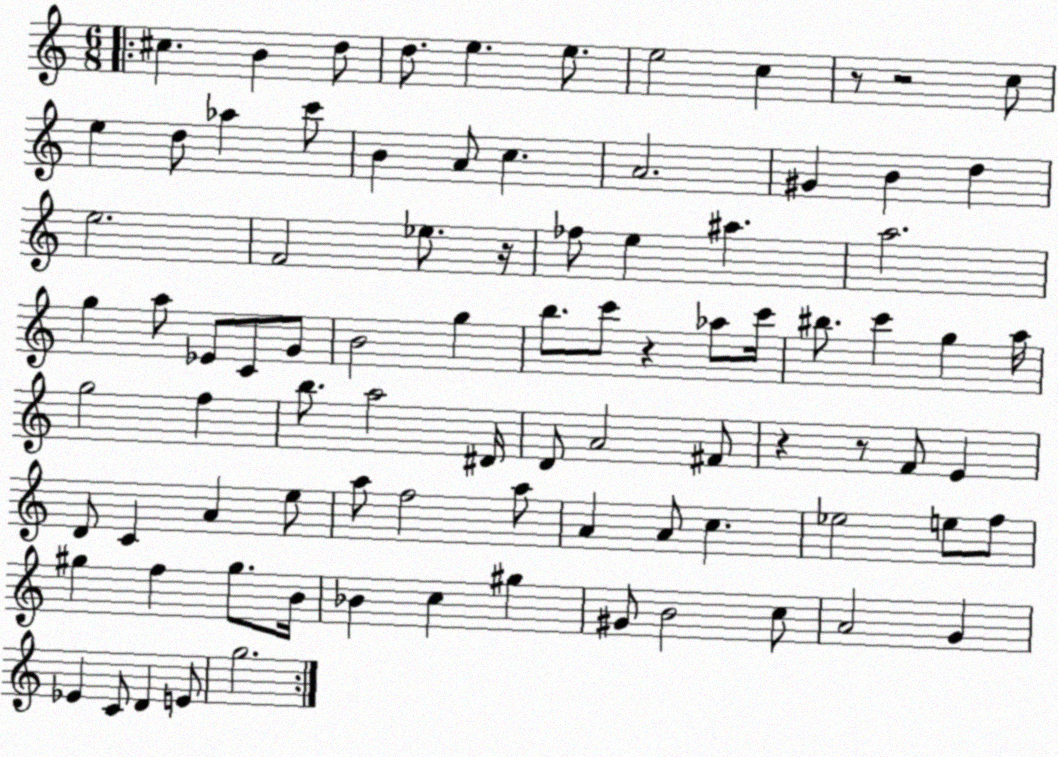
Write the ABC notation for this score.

X:1
T:
M:6/8
L:1/8
K:C
|: ^c3 B2 d | d3/2 e3 e3/2 | e4 c2 | z z4 c |
e2 d _a2 c' | B2 A c3 | A6 | ^G2 B2 d2 |
e6 | F4 _e3/2 z/2 | _f e2 ^a3 | a6 |
g2 a _E C G | B4 g2 | b3/2 c' z2 _a c'/2 | ^b3/2 c'2 g2 a/2 |
g4 f2 | b3/2 a4 ^D/2 | D A4 ^F | z2 z F E2 |
D C2 A2 e | a f4 a | A2 A c3 | _e4 =e f |
^g2 f2 ^g3/2 B/2 | _B2 c2 ^g2 | ^G B4 c | A4 G2 |
_E2 C D2 =E | g6 :|